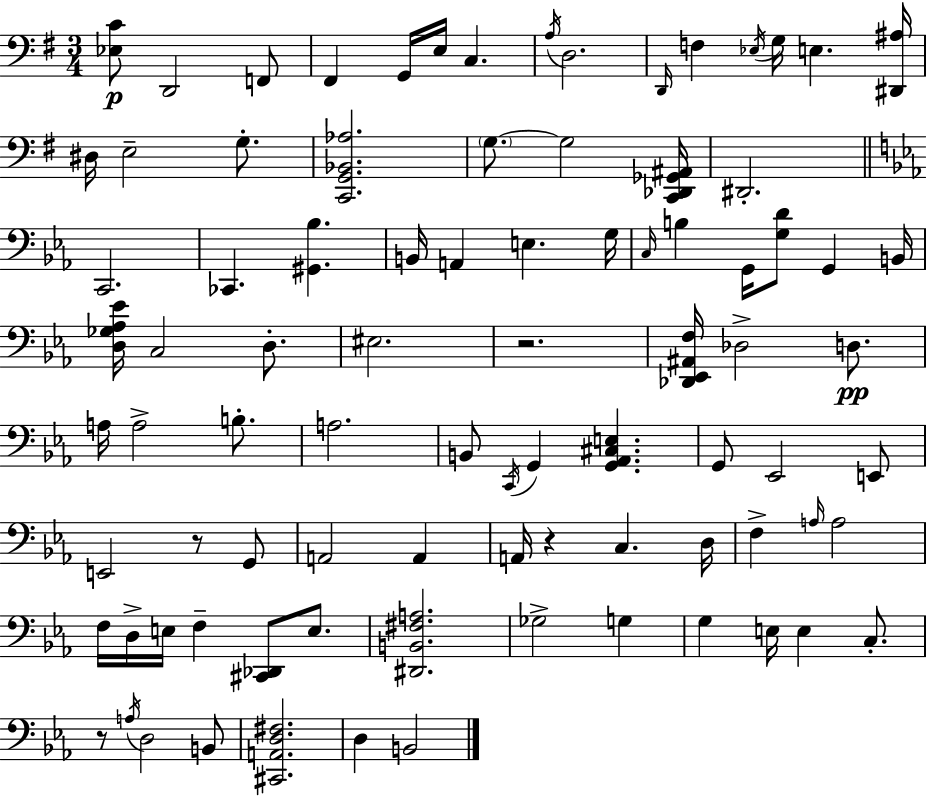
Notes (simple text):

[Eb3,C4]/e D2/h F2/e F#2/q G2/s E3/s C3/q. {A3/s} D3/h. {D2/s} F3/q {Eb3/s} G3/s E3/q. [D#2,A#3]/s D#3/s E3/h G3/e. [C2,G2,Bb2,Ab3]/h. G3/e. G3/h [C2,Db2,Gb2,A#2]/s D#2/h. C2/h. Cb2/q. [G#2,Bb3]/q. B2/s A2/q E3/q. G3/s {C3/s} B3/q G2/s [G3,D4]/e G2/q B2/s [D3,Gb3,Ab3,Eb4]/s C3/h D3/e. E#3/h. R/h. [Db2,Eb2,A#2,F3]/s Db3/h D3/e. A3/s A3/h B3/e. A3/h. B2/e {C2/s} G2/q [G2,Ab2,C#3,E3]/q. G2/e Eb2/h E2/e E2/h R/e G2/e A2/h A2/q A2/s R/q C3/q. D3/s F3/q {A3/s} A3/h F3/s D3/s E3/s F3/q [C#2,Db2]/e E3/e. [D#2,B2,F#3,A3]/h. Gb3/h G3/q G3/q E3/s E3/q C3/e. R/e {A3/s} D3/h B2/e [C#2,A2,D3,F#3]/h. D3/q B2/h